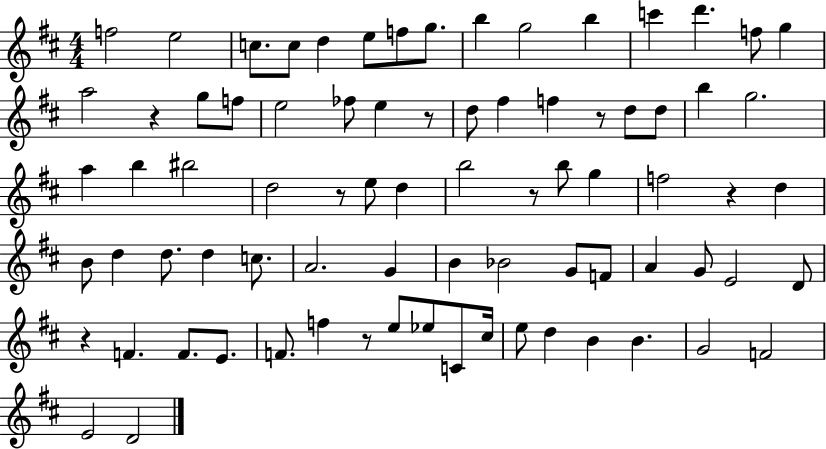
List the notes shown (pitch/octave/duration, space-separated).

F5/h E5/h C5/e. C5/e D5/q E5/e F5/e G5/e. B5/q G5/h B5/q C6/q D6/q. F5/e G5/q A5/h R/q G5/e F5/e E5/h Fb5/e E5/q R/e D5/e F#5/q F5/q R/e D5/e D5/e B5/q G5/h. A5/q B5/q B#5/h D5/h R/e E5/e D5/q B5/h R/e B5/e G5/q F5/h R/q D5/q B4/e D5/q D5/e. D5/q C5/e. A4/h. G4/q B4/q Bb4/h G4/e F4/e A4/q G4/e E4/h D4/e R/q F4/q. F4/e. E4/e. F4/e. F5/q R/e E5/e Eb5/e C4/e C#5/s E5/e D5/q B4/q B4/q. G4/h F4/h E4/h D4/h